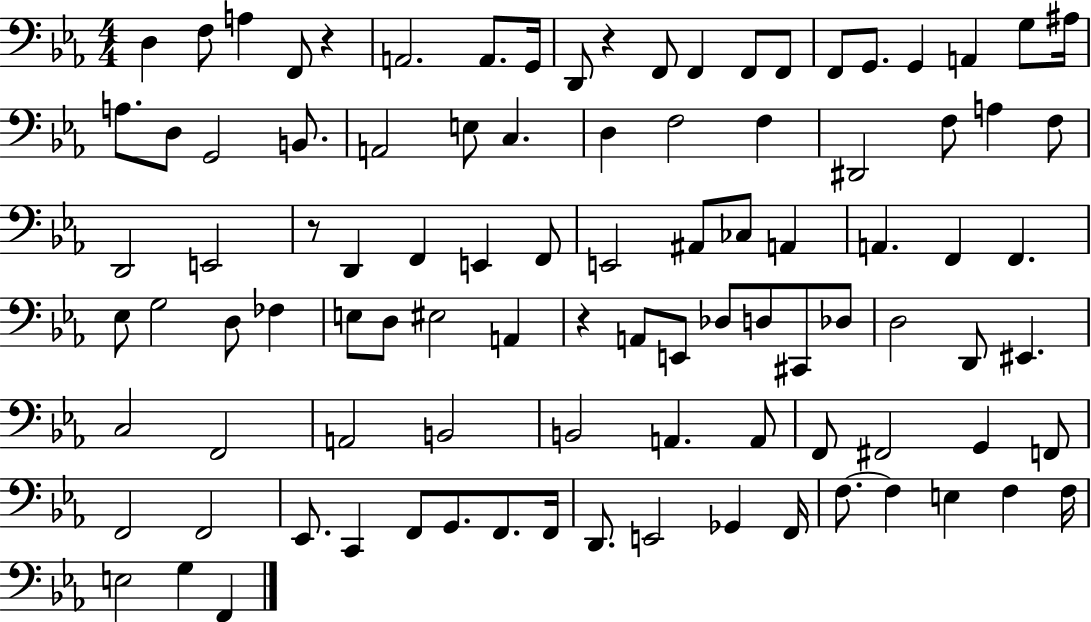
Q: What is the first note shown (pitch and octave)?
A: D3